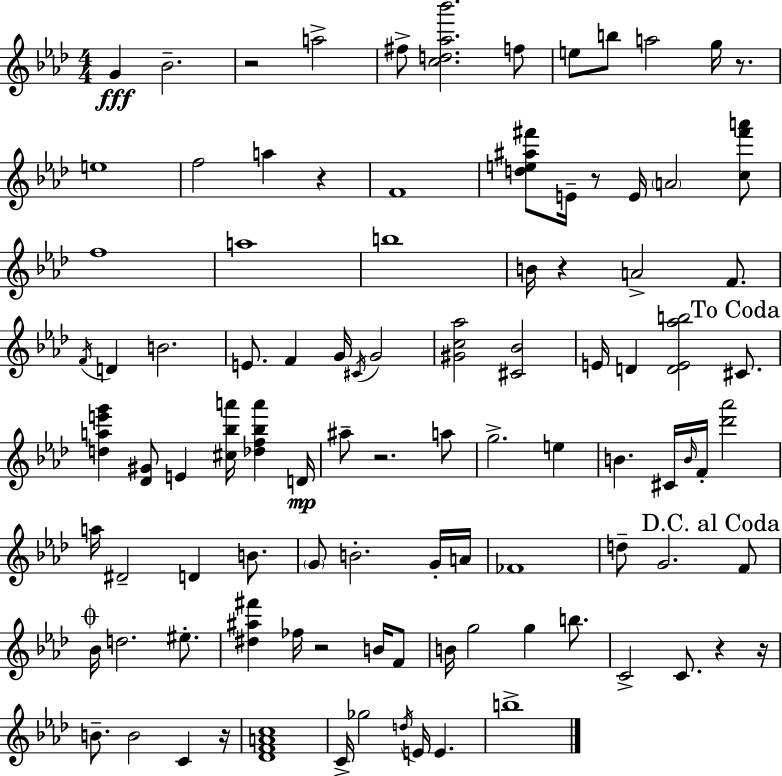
{
  \clef treble
  \numericTimeSignature
  \time 4/4
  \key aes \major
  g'4\fff bes'2.-- | r2 a''2-> | fis''8-> <c'' d'' aes'' bes'''>2. f''8 | e''8 b''8 a''2 g''16 r8. | \break e''1 | f''2 a''4 r4 | f'1 | <d'' e'' ais'' fis'''>8 e'16-- r8 e'16 \parenthesize a'2 <c'' fis''' a'''>8 | \break f''1 | a''1 | b''1 | b'16 r4 a'2-> f'8. | \break \acciaccatura { f'16 } d'4 b'2. | e'8. f'4 g'16 \acciaccatura { cis'16 } g'2 | <gis' c'' aes''>2 <cis' bes'>2 | e'16 d'4 <d' e' aes'' b''>2 cis'8. | \break \once \override Score.RehearsalMark.break-visibility = #begin-of-line-invisible \once \override Score.RehearsalMark.self-alignment-X = #RIGHT \mark "To Coda" <d'' a'' e''' g'''>4 <des' gis'>8 e'4 <cis'' bes'' a'''>16 <des'' f'' bes'' a'''>4 d'16\mp | ais''8-- r2. a''8 | g''2.-> e''4 | b'4. cis'16 \grace { b'16 } f'16-. <des''' aes'''>2 | \break a''16 dis'2-- d'4 b'8. | \parenthesize g'8 b'2.-. g'16-. a'16 | fes'1 | d''8-- g'2. f'8 | \break \once \override Score.RehearsalMark.break-visibility = #begin-of-line-invisible \once \override Score.RehearsalMark.self-alignment-X = #RIGHT \mark "D.C. al Coda" <>^\markup { \musicglyph "scripts.coda" } bes'16 d''2. eis''8.-. | <dis'' ais'' fis'''>4 fes''16 r2 b'16 f'8 | b'16 g''2 g''4 b''8. | c'2-> c'8. r4 r16 | \break b'8.-- b'2 c'4 r16 | <des' f' a' c''>1 | c'16-> ges''2 \acciaccatura { d''16 } e'16 e'4. | b''1-> | \break \bar "|."
}